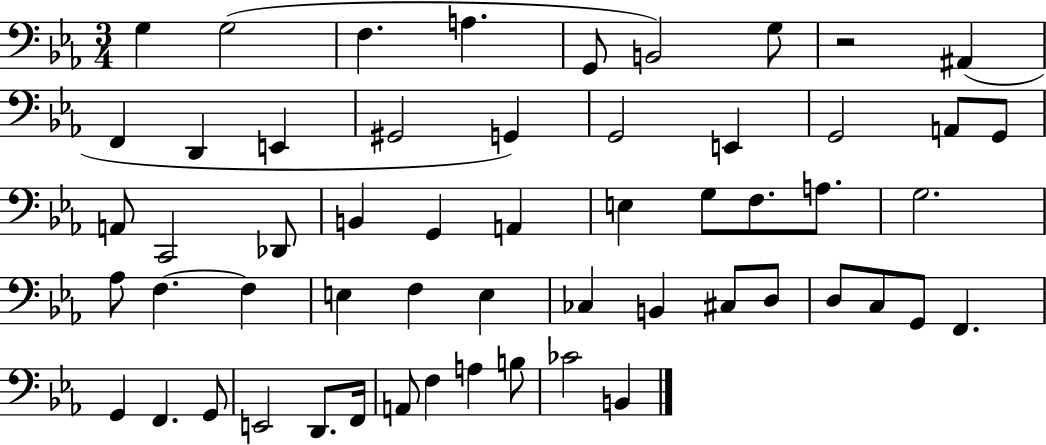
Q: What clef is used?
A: bass